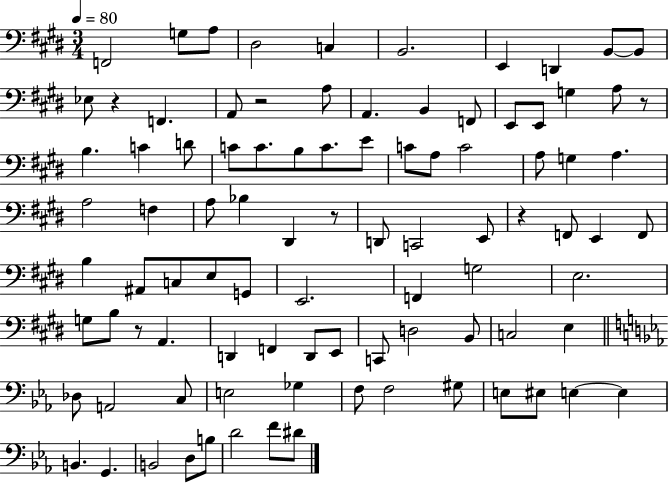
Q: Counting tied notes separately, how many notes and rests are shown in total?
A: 93